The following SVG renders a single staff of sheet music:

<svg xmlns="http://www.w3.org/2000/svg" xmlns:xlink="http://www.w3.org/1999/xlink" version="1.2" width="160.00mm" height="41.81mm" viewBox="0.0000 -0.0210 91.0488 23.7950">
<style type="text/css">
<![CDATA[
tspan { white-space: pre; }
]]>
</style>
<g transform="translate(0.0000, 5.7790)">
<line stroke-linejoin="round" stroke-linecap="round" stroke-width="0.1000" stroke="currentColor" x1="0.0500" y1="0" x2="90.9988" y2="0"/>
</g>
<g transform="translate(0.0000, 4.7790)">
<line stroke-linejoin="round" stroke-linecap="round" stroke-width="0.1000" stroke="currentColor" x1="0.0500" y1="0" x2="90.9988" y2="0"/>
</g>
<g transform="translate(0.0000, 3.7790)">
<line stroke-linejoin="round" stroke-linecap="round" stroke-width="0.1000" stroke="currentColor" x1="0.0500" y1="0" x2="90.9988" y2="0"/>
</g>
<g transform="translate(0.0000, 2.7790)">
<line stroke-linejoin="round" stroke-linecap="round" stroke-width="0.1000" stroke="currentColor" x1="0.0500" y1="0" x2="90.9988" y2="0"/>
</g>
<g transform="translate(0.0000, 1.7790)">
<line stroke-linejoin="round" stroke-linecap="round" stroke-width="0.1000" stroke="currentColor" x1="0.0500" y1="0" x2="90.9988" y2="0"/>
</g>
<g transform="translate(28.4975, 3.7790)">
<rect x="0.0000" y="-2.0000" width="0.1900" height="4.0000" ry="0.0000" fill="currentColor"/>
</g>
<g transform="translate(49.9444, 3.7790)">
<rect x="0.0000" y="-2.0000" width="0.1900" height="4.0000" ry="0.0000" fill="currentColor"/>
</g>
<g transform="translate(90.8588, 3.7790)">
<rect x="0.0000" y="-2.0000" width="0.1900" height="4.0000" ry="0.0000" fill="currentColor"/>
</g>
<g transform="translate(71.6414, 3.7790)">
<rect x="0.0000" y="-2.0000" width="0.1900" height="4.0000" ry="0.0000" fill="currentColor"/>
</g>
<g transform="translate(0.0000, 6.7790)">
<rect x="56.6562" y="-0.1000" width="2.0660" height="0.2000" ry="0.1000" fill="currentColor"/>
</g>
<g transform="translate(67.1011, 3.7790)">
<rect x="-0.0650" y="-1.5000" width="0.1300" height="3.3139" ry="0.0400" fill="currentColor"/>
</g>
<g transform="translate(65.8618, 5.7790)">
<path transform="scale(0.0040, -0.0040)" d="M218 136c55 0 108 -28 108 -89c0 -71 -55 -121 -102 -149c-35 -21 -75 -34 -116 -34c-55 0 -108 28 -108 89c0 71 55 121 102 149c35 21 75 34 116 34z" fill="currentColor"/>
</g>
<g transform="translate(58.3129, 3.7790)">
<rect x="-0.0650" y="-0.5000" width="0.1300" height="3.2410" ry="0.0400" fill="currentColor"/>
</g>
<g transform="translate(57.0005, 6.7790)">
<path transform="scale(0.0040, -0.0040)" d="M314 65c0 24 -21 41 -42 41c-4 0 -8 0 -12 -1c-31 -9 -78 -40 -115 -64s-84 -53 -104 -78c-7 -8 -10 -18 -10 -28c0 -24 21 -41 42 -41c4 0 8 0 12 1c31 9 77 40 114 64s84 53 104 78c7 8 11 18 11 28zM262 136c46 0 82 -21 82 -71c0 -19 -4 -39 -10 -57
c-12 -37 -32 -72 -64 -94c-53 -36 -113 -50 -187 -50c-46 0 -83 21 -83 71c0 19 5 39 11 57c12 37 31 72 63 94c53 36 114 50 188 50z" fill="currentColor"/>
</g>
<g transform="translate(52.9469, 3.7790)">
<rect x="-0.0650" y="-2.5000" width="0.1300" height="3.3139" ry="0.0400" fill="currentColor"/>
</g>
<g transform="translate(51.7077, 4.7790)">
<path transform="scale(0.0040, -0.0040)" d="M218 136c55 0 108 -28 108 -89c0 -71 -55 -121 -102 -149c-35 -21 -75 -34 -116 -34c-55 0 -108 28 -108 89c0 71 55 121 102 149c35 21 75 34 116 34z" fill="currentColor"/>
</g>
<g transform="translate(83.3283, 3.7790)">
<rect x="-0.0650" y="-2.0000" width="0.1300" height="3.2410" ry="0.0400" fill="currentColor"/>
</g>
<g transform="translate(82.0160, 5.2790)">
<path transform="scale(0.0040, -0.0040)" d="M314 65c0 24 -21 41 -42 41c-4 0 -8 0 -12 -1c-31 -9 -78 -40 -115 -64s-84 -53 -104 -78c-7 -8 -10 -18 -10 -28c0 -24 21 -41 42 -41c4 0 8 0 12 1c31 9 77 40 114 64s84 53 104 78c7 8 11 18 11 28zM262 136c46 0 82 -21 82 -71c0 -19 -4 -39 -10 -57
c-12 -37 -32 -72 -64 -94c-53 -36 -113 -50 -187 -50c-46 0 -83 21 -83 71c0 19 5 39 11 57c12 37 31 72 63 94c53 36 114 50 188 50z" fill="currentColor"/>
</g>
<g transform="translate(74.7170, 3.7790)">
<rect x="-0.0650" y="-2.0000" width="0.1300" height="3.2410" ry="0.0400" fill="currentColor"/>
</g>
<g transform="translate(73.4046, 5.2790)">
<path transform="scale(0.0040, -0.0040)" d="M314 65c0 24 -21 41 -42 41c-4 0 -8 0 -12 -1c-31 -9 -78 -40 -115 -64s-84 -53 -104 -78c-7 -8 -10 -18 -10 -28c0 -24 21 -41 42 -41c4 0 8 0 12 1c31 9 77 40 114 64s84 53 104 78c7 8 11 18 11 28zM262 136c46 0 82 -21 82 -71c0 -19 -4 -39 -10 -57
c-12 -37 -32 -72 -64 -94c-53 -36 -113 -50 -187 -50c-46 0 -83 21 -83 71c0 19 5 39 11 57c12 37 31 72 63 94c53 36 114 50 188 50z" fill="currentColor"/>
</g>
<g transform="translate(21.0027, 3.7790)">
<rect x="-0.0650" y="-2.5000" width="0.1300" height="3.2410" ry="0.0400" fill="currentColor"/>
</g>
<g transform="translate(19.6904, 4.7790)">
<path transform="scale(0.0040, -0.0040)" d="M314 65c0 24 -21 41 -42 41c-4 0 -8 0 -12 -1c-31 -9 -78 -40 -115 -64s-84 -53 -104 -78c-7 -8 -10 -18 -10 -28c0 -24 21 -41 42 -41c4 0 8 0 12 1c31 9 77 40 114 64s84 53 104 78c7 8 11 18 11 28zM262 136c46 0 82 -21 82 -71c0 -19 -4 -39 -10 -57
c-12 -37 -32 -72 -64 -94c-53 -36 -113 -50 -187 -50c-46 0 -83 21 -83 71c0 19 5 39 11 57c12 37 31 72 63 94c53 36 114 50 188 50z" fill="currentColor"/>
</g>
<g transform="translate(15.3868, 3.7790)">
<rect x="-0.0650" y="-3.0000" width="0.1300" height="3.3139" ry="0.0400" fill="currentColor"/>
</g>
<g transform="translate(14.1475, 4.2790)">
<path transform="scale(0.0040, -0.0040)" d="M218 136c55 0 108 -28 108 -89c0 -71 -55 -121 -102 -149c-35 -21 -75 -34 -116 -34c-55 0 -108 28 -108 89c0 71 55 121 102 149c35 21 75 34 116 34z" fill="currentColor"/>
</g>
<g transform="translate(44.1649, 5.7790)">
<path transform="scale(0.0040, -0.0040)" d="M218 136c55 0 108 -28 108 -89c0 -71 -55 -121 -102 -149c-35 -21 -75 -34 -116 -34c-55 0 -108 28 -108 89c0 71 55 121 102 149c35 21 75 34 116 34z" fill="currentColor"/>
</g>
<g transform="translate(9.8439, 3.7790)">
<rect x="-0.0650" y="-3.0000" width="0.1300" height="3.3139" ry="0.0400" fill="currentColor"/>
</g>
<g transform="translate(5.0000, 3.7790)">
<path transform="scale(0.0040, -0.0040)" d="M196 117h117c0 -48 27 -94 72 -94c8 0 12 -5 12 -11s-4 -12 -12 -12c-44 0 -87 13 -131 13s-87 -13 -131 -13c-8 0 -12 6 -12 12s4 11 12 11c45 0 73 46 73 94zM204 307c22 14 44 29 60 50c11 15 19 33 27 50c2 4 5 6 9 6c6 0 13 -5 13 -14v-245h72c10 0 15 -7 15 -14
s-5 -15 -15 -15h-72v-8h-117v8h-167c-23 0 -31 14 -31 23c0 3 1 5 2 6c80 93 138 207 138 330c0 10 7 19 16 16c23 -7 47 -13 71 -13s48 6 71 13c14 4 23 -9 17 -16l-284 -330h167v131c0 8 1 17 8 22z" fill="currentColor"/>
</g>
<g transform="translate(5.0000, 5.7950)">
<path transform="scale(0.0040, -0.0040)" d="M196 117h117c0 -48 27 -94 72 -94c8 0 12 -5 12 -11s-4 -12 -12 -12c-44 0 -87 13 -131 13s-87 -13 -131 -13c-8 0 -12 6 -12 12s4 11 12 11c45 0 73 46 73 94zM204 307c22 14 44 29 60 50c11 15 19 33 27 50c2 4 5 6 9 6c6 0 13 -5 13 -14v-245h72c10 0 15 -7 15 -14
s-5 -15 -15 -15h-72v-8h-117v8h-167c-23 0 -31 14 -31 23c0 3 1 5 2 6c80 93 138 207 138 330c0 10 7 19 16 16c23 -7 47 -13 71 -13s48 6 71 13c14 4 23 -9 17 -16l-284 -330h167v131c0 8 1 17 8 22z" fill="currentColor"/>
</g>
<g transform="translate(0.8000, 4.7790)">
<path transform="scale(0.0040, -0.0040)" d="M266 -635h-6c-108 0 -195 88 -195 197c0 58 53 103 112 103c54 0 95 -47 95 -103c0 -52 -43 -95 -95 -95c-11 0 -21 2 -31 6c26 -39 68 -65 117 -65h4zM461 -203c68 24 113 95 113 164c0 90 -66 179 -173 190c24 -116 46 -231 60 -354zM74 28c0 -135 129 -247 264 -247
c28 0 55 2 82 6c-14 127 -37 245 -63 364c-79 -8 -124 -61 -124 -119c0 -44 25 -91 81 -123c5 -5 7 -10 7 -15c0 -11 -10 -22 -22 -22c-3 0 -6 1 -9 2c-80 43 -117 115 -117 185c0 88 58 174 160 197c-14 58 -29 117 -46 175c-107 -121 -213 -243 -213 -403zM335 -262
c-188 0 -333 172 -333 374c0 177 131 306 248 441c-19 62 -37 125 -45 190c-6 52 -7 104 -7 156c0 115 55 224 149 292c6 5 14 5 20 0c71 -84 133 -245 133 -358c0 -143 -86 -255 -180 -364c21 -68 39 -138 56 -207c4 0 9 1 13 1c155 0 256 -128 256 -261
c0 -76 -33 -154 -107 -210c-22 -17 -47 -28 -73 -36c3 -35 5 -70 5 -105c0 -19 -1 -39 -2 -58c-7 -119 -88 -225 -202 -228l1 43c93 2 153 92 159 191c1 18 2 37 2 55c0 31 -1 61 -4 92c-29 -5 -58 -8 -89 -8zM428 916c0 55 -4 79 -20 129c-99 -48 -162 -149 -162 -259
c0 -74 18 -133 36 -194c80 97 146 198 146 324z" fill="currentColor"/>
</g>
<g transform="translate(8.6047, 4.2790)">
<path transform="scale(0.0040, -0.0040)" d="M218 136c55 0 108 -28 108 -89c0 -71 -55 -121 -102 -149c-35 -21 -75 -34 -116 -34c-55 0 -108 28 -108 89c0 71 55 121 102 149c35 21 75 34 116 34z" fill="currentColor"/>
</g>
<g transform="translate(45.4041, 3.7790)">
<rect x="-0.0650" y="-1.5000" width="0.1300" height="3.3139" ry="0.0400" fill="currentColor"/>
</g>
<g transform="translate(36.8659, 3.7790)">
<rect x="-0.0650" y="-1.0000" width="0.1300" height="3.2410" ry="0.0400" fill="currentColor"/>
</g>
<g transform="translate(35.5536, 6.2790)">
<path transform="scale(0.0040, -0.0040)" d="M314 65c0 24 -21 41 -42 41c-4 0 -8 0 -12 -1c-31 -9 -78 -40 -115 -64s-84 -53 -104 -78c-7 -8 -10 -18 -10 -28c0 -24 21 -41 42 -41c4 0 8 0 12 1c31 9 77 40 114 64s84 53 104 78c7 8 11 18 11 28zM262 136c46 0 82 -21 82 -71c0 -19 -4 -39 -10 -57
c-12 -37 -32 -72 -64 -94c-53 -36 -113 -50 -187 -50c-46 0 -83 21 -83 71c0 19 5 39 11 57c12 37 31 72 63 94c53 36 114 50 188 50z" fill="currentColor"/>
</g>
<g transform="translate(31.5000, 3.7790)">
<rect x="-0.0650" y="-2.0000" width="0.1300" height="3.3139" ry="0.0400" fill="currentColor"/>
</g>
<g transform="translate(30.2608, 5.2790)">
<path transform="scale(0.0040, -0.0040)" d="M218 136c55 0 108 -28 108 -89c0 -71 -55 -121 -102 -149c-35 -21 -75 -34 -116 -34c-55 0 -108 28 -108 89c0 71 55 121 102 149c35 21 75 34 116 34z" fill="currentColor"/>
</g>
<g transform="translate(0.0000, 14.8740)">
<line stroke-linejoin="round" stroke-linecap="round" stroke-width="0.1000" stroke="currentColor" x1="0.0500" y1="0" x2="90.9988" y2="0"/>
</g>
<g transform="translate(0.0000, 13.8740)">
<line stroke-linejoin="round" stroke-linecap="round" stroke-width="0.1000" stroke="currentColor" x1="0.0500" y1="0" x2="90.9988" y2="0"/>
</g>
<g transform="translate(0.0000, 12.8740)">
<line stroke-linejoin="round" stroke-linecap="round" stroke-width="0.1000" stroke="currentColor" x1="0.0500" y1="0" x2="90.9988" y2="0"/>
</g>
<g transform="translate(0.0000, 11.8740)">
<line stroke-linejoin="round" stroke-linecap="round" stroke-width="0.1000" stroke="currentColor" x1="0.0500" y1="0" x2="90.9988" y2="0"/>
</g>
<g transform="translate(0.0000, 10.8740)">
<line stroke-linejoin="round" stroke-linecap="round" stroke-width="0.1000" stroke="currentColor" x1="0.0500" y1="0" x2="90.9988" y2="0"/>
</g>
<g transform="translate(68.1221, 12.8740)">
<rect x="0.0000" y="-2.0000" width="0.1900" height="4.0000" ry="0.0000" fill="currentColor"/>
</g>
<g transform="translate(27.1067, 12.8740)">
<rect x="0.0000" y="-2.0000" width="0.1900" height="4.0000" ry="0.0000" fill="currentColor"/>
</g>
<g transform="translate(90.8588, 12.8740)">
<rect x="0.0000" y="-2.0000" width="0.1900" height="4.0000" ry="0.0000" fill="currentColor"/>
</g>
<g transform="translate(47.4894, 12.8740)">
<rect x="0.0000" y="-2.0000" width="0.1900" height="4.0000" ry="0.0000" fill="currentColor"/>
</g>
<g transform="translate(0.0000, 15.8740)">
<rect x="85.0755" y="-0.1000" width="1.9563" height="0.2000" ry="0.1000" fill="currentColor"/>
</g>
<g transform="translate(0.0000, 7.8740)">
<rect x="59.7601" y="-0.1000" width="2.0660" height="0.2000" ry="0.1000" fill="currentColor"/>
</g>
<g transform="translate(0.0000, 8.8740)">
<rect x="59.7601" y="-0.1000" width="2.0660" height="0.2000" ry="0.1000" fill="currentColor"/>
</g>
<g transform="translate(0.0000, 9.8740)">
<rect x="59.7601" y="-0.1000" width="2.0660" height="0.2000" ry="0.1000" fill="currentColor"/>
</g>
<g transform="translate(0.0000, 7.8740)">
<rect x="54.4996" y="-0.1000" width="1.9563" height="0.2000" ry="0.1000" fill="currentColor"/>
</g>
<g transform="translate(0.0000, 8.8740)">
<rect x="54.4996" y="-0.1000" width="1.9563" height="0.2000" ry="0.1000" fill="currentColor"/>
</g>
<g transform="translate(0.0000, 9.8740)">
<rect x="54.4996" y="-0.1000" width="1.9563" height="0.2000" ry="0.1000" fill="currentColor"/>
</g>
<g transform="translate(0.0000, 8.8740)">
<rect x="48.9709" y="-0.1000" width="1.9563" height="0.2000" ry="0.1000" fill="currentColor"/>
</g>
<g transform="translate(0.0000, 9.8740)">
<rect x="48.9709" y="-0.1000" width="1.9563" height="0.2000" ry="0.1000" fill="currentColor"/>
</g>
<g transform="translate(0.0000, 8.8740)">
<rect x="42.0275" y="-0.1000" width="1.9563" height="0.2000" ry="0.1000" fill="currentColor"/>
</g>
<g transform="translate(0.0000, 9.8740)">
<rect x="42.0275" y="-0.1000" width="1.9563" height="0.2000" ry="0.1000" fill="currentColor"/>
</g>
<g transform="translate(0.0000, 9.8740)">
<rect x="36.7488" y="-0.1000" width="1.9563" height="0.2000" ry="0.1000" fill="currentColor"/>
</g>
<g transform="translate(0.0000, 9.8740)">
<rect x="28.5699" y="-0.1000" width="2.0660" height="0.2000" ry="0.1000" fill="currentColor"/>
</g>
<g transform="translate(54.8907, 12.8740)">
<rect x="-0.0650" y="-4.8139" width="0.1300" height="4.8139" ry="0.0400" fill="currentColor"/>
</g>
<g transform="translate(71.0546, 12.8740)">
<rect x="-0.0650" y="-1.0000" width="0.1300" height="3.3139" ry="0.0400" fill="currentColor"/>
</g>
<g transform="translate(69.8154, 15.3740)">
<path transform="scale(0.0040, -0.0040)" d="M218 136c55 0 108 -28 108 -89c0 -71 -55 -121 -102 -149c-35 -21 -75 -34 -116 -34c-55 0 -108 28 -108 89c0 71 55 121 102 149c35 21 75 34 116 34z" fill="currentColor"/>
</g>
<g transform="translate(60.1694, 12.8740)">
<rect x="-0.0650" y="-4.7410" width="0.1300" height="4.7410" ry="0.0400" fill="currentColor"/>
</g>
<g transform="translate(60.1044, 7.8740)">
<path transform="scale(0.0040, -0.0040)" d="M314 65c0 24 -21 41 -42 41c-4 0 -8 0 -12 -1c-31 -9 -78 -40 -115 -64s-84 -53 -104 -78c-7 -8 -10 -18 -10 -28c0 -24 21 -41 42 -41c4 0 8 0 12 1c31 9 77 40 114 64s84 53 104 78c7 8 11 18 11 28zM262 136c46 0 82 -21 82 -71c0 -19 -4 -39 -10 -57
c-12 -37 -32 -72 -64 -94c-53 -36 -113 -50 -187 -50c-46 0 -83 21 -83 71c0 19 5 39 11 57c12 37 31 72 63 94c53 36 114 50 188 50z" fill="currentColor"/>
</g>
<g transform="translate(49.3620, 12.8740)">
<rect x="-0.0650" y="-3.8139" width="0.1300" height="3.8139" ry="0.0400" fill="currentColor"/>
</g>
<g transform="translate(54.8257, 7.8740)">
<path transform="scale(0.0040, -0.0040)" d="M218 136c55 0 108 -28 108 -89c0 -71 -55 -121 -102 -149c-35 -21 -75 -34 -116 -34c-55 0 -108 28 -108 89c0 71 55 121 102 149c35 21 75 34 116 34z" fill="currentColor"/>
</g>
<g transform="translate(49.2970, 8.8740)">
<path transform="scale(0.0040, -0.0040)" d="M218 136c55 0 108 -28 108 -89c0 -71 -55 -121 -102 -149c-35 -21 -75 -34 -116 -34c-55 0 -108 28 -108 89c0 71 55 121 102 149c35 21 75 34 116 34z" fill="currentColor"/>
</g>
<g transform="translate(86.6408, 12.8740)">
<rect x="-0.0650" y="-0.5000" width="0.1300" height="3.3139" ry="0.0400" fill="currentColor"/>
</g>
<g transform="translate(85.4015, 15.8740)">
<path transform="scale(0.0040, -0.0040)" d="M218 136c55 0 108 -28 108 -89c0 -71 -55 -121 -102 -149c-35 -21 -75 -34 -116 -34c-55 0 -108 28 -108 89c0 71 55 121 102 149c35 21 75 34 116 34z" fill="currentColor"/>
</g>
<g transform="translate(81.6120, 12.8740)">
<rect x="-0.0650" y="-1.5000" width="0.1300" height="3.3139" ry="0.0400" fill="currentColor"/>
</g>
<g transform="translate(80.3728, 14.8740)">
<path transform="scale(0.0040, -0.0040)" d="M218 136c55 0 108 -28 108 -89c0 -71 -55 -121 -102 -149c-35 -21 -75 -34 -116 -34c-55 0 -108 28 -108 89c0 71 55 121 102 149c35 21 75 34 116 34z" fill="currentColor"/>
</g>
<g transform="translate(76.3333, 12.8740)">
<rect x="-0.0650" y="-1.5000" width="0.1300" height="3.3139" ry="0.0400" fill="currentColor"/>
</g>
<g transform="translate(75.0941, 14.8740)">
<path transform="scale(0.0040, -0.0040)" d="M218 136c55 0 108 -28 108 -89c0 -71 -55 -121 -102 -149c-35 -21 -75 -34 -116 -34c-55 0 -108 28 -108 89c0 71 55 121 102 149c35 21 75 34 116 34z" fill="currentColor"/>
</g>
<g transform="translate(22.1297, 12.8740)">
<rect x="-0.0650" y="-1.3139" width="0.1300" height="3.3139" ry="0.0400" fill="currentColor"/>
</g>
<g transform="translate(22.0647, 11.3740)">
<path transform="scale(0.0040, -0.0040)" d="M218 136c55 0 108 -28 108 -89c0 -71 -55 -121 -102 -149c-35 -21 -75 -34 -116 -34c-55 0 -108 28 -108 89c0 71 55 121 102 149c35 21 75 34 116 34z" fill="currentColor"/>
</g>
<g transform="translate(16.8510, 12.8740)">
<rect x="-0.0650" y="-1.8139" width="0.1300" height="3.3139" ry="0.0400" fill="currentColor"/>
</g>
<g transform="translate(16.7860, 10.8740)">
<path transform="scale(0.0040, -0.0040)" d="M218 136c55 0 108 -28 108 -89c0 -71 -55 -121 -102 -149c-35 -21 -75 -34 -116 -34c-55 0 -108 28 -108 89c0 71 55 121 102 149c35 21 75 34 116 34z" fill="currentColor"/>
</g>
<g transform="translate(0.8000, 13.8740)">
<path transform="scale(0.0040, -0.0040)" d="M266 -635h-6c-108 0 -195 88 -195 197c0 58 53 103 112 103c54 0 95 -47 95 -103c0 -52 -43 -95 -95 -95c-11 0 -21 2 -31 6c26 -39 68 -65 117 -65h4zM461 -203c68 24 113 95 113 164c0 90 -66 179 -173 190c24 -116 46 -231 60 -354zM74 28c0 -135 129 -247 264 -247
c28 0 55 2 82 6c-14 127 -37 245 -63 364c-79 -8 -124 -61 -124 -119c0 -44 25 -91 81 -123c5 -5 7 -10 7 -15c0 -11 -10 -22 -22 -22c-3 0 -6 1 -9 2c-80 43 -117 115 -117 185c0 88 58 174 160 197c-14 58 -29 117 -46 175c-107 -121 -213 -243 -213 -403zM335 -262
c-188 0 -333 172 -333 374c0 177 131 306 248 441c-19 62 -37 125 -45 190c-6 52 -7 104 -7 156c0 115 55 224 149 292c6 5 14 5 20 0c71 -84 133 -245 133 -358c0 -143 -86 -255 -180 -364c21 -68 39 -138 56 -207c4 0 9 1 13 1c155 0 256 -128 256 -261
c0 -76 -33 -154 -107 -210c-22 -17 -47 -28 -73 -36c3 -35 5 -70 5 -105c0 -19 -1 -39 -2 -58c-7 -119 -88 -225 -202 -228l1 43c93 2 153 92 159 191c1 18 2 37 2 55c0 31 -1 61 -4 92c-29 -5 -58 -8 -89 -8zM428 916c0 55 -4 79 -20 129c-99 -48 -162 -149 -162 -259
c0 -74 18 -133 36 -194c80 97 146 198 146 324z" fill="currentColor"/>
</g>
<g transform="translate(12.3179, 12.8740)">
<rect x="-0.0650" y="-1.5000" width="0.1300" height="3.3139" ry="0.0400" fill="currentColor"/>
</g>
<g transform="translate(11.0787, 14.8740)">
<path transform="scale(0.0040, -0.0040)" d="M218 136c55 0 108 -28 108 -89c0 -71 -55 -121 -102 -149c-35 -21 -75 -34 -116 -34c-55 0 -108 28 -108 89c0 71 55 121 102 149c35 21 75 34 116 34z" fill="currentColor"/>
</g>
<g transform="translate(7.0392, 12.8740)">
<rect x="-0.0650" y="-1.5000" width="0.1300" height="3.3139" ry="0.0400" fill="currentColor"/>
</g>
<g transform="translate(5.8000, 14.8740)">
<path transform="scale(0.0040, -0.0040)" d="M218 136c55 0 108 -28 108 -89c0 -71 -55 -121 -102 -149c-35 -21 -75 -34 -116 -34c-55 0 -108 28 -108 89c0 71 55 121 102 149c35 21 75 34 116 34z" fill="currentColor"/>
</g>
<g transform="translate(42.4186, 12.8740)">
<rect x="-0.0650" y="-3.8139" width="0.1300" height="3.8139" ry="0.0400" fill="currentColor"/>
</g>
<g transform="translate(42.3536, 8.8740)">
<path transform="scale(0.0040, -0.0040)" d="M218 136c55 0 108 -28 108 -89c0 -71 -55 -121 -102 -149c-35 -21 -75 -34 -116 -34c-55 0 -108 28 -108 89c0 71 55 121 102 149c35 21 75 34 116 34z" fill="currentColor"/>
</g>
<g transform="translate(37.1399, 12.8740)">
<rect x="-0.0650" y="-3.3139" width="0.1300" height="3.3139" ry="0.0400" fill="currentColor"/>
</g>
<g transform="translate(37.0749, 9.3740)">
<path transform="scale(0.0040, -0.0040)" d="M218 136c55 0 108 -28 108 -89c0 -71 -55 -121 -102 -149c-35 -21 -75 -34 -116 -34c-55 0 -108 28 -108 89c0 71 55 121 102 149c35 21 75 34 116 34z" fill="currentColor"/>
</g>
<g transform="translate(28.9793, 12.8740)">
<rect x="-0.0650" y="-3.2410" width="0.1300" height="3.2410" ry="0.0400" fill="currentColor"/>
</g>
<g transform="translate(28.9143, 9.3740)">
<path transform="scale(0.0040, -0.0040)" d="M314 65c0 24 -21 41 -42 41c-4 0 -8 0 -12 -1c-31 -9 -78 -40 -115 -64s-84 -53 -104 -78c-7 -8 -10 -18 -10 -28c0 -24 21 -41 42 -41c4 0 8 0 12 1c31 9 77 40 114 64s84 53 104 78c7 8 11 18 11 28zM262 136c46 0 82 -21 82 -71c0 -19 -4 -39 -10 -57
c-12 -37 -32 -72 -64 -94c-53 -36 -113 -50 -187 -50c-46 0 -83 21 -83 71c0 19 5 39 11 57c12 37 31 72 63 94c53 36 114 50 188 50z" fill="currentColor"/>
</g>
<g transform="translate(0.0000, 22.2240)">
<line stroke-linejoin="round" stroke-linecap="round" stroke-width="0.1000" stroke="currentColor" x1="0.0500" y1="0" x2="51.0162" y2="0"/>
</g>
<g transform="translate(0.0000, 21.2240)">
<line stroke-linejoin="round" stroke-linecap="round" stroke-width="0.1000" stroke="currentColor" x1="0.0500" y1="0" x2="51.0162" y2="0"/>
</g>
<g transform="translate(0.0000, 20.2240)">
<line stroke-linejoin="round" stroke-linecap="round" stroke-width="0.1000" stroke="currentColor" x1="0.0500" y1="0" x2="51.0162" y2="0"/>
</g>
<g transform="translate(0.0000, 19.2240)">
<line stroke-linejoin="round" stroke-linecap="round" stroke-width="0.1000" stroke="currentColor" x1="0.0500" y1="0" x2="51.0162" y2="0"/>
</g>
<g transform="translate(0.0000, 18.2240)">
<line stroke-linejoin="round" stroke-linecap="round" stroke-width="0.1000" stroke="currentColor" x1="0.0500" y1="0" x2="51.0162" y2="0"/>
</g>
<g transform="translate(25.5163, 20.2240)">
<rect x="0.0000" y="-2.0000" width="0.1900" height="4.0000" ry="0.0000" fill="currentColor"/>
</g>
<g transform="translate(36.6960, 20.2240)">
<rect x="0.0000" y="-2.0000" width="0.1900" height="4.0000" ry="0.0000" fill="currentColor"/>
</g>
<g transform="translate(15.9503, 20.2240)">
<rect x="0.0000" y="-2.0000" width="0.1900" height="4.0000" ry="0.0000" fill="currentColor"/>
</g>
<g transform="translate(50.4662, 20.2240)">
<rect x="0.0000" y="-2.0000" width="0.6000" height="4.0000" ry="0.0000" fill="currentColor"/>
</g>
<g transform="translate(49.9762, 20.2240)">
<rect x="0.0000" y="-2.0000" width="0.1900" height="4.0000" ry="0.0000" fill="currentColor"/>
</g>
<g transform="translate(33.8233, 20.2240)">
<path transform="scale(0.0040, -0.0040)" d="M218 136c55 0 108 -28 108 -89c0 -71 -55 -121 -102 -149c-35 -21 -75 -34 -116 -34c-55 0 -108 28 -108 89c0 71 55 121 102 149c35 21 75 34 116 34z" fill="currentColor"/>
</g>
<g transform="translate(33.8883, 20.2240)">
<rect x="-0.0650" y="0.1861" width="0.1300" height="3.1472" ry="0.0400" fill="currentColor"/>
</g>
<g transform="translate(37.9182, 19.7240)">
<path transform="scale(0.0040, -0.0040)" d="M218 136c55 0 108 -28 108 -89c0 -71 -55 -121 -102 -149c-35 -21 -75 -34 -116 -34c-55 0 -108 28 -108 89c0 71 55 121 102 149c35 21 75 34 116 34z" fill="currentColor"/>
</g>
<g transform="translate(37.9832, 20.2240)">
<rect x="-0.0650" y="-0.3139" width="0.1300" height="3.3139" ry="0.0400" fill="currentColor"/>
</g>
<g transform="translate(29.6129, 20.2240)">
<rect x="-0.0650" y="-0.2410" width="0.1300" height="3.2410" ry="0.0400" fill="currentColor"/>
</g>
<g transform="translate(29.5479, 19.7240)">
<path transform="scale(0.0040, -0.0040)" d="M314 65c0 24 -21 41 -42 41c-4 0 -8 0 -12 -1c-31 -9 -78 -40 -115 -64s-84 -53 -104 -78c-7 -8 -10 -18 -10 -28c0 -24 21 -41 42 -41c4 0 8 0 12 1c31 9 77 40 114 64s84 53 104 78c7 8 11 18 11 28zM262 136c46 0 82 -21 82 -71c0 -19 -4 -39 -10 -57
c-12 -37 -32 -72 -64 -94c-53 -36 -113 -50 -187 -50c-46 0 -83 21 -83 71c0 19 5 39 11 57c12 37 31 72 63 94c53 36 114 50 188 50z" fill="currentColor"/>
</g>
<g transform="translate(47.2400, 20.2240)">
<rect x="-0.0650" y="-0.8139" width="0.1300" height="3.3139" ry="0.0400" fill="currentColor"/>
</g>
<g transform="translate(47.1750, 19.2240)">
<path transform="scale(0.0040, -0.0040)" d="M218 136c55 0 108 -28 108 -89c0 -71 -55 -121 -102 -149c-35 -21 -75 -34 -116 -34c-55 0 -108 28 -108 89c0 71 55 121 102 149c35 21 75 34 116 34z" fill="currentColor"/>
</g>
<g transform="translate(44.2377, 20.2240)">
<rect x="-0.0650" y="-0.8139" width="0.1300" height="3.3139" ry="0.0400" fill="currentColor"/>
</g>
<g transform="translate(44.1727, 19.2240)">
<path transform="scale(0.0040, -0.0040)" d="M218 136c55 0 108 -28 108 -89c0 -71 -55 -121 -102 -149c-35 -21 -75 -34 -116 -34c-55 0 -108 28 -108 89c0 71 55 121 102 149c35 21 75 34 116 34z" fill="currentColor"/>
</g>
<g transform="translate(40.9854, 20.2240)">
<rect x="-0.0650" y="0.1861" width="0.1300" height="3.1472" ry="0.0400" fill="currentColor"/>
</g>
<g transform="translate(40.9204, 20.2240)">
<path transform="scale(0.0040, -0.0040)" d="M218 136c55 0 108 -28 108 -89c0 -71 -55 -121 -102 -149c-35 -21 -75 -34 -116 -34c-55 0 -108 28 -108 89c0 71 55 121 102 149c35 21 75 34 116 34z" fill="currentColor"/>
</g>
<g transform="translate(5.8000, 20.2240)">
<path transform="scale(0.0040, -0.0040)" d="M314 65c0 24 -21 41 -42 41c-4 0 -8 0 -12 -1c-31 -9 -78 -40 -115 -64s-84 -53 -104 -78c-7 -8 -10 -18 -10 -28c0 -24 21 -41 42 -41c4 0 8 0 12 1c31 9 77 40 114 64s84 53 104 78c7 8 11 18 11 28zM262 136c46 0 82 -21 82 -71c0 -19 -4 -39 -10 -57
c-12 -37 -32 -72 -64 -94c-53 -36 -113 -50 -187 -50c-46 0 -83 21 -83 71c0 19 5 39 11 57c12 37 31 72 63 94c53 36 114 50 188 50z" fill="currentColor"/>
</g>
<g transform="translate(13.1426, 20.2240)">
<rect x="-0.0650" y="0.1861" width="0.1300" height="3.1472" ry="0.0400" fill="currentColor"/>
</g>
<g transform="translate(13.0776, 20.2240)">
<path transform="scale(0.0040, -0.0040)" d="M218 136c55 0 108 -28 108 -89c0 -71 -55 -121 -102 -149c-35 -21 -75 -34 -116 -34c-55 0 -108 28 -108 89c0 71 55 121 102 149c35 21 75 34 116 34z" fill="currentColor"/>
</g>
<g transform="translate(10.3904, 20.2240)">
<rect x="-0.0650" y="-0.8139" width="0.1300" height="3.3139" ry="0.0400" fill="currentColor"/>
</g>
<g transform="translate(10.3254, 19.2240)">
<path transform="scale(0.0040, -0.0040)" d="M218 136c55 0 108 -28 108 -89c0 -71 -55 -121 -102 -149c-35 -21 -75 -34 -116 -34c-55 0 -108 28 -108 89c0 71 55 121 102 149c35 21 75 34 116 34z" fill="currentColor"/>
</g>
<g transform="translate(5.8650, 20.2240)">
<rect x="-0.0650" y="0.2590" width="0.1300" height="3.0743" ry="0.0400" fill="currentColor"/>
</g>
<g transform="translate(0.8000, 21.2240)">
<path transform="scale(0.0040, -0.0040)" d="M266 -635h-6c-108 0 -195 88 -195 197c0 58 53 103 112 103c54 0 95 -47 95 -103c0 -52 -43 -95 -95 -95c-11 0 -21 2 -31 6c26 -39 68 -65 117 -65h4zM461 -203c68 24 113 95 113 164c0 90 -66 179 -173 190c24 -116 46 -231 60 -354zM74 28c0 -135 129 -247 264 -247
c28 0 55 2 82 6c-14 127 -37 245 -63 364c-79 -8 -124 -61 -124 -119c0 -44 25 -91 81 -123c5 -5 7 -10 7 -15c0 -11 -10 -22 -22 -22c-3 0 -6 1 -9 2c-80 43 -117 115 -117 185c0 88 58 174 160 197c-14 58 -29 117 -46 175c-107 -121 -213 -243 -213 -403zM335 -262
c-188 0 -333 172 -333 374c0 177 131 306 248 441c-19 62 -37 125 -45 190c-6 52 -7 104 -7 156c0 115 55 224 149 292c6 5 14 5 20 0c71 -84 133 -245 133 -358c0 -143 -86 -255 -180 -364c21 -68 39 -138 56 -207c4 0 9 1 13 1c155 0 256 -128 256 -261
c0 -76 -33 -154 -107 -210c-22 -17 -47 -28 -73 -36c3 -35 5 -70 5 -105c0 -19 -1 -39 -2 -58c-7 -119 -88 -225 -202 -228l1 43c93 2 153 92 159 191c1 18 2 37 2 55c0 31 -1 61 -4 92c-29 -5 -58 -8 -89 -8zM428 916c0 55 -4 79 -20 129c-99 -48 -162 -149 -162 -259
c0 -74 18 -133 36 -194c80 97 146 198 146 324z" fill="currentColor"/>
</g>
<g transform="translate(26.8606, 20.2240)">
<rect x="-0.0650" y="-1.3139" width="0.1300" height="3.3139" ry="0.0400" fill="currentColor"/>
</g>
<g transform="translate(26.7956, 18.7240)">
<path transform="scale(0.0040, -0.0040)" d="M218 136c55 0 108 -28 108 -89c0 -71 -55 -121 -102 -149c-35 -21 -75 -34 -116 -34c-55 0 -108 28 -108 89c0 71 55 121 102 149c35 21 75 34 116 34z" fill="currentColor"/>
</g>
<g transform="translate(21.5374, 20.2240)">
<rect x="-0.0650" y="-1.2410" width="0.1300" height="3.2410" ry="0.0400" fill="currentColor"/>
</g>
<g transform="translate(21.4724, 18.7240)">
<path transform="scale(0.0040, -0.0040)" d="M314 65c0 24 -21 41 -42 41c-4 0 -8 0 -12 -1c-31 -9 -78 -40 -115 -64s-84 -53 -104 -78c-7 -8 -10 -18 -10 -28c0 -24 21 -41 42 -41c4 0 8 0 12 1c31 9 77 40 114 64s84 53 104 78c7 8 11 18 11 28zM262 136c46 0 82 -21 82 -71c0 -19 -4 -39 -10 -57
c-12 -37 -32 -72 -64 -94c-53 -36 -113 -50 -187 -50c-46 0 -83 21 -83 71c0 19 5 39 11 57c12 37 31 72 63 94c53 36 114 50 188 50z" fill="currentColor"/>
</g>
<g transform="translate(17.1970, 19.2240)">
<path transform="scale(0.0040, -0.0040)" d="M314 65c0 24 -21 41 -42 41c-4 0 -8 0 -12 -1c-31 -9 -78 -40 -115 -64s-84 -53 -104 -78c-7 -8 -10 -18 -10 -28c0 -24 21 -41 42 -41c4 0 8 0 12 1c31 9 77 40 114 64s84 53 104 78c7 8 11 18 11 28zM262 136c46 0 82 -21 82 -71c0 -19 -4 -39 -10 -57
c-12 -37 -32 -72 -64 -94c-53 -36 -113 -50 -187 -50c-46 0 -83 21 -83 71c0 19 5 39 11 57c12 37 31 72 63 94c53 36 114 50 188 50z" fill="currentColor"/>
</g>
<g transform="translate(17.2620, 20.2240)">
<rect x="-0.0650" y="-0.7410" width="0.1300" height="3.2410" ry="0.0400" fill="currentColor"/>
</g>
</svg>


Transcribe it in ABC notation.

X:1
T:
M:4/4
L:1/8
K:C
A2 A2 G4 | F2 D4 E2 | G2 C4 E2 | F4 F4 |
E2 E2 f2 e2 | b4 b2 c'2 | c'2 e'2 e'4 | D2 E2 E2 C2 |
B4 d2 B2 | d4 e4 | e2 c4 B2 | c2 B2 d2 d2 |]